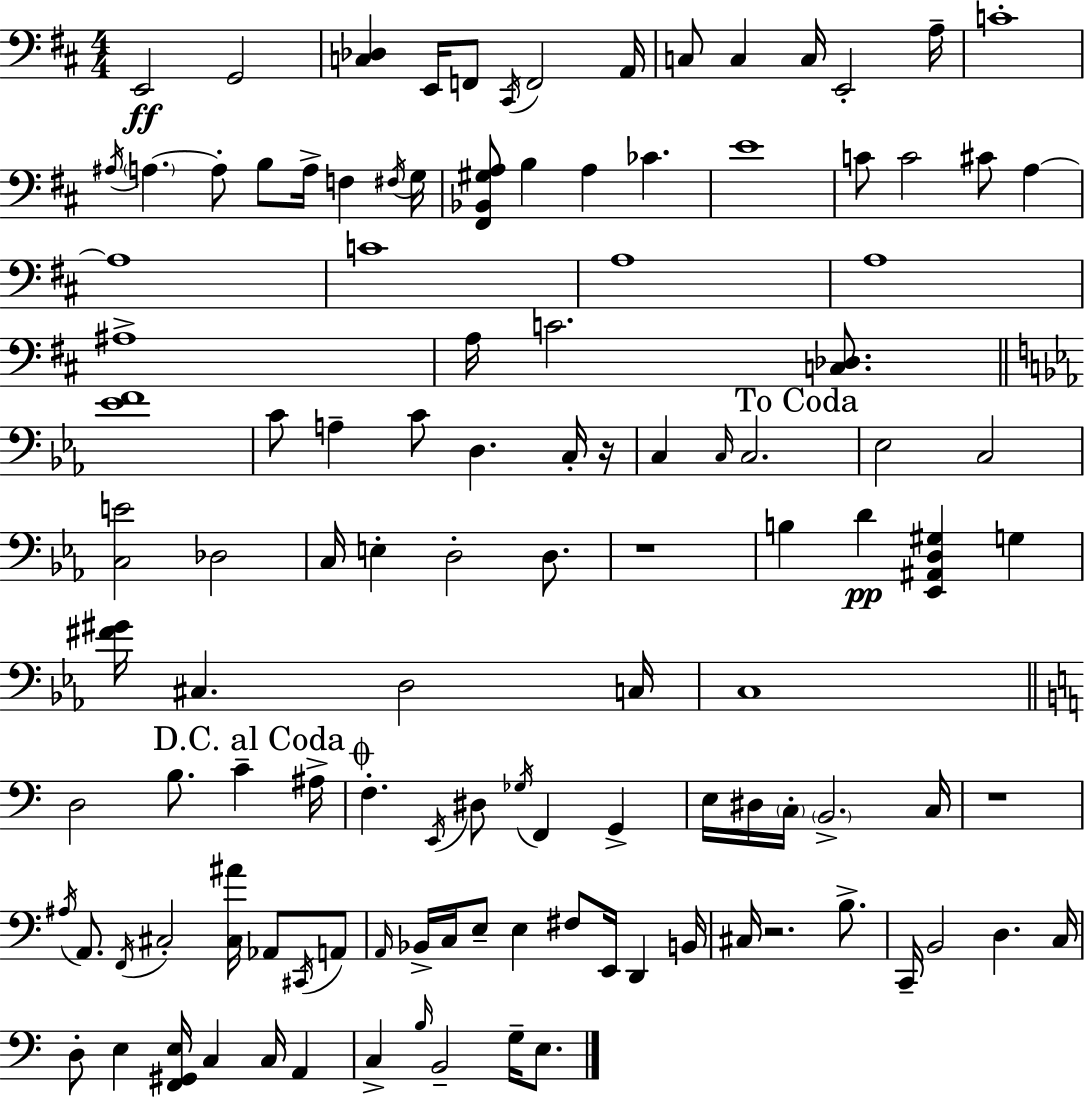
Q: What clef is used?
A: bass